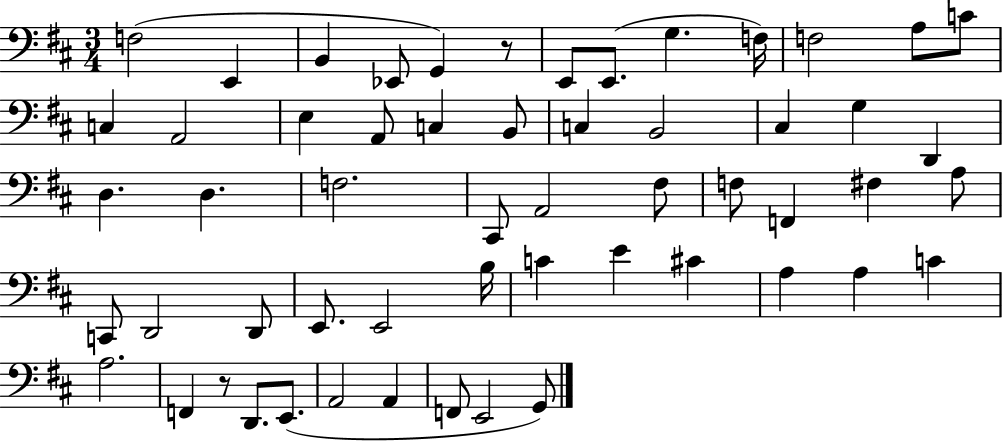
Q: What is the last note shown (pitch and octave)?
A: G2